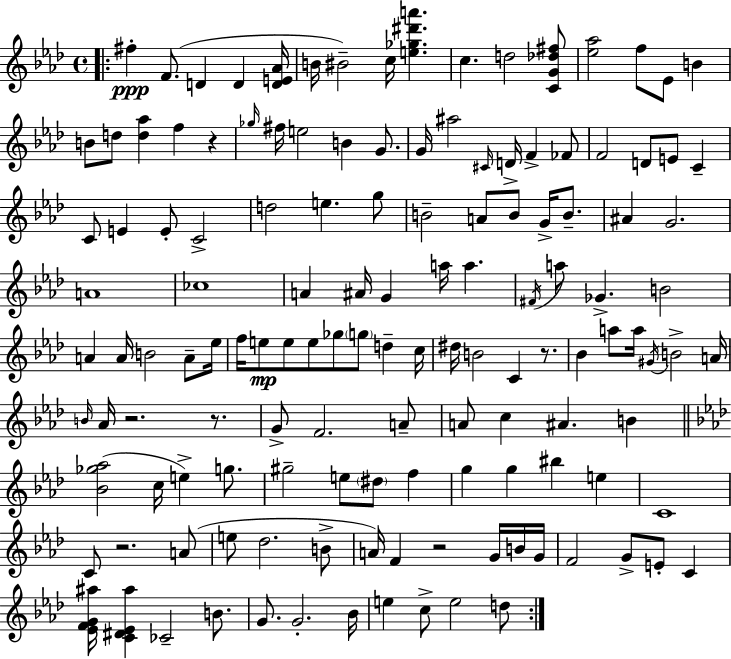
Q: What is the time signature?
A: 4/4